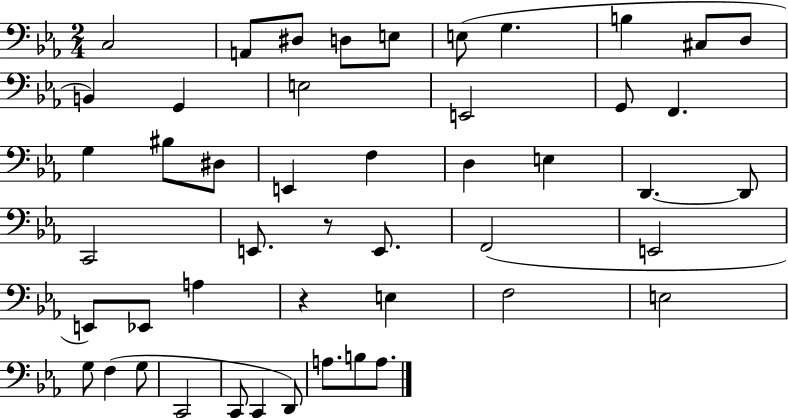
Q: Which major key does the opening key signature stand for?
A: Eb major